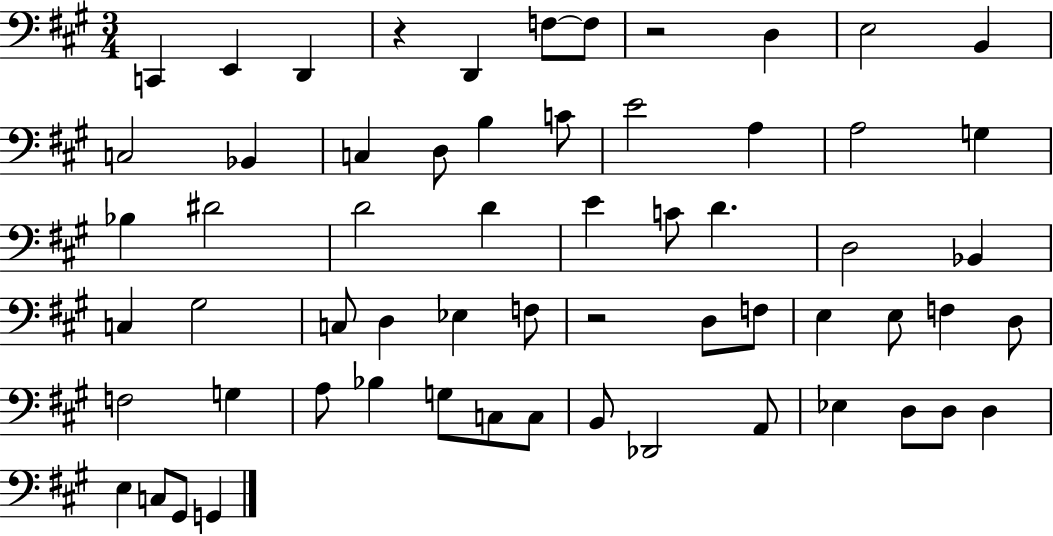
{
  \clef bass
  \numericTimeSignature
  \time 3/4
  \key a \major
  c,4 e,4 d,4 | r4 d,4 f8~ f8 | r2 d4 | e2 b,4 | \break c2 bes,4 | c4 d8 b4 c'8 | e'2 a4 | a2 g4 | \break bes4 dis'2 | d'2 d'4 | e'4 c'8 d'4. | d2 bes,4 | \break c4 gis2 | c8 d4 ees4 f8 | r2 d8 f8 | e4 e8 f4 d8 | \break f2 g4 | a8 bes4 g8 c8 c8 | b,8 des,2 a,8 | ees4 d8 d8 d4 | \break e4 c8 gis,8 g,4 | \bar "|."
}